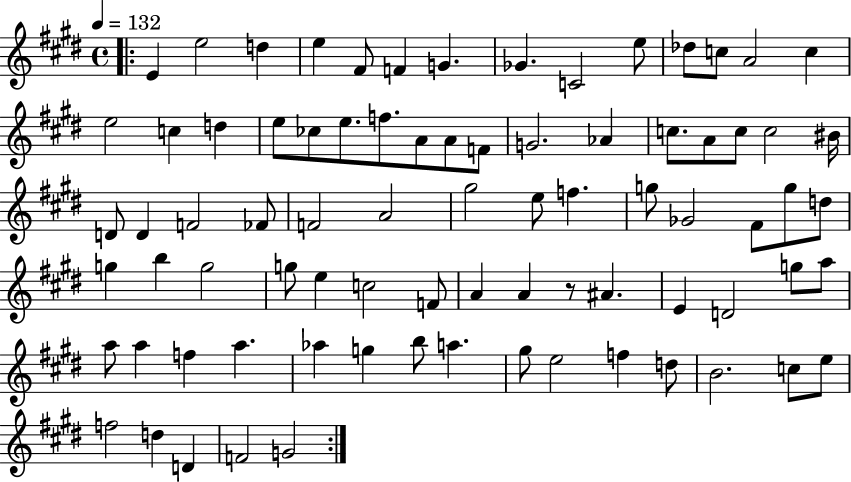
X:1
T:
M:C
L:1/8
Q:1/4=132
K:E
|: E2 e4 =d2 | e2 F =F2 =G3 | _G3 =C4 e | _d =c A4 =c2 |
e4 =c2 =d2 | e _c e3/2 =f3/2 A A =F | =G6 _A2 | =c3/2 A =c =c4 ^B/2 |
=D =D2 =F4 _F | =F4 A4 | g4 e =f3 | =g _G4 F =g =d |
=g2 b2 =g4 | =g e2 =c4 =F | A2 A2 z ^A3 | E2 =D4 =g a |
a a2 =f2 a3 | _a2 =g2 b =a3 | g e4 =f2 =d | B6 =c e |
=f4 =d2 =D2 | =F4 =G4 :|